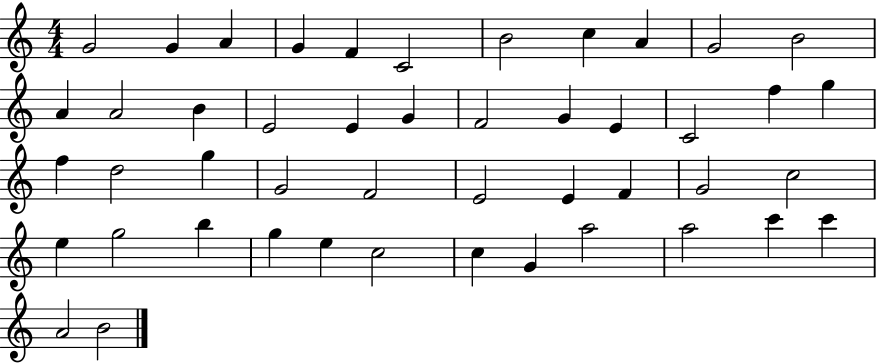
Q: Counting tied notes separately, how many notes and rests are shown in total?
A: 47